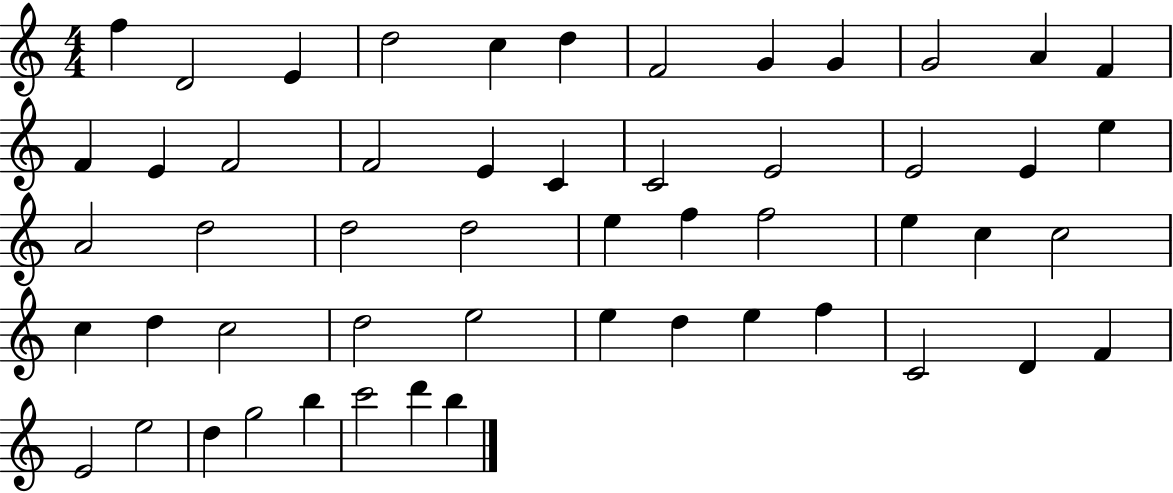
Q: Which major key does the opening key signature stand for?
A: C major